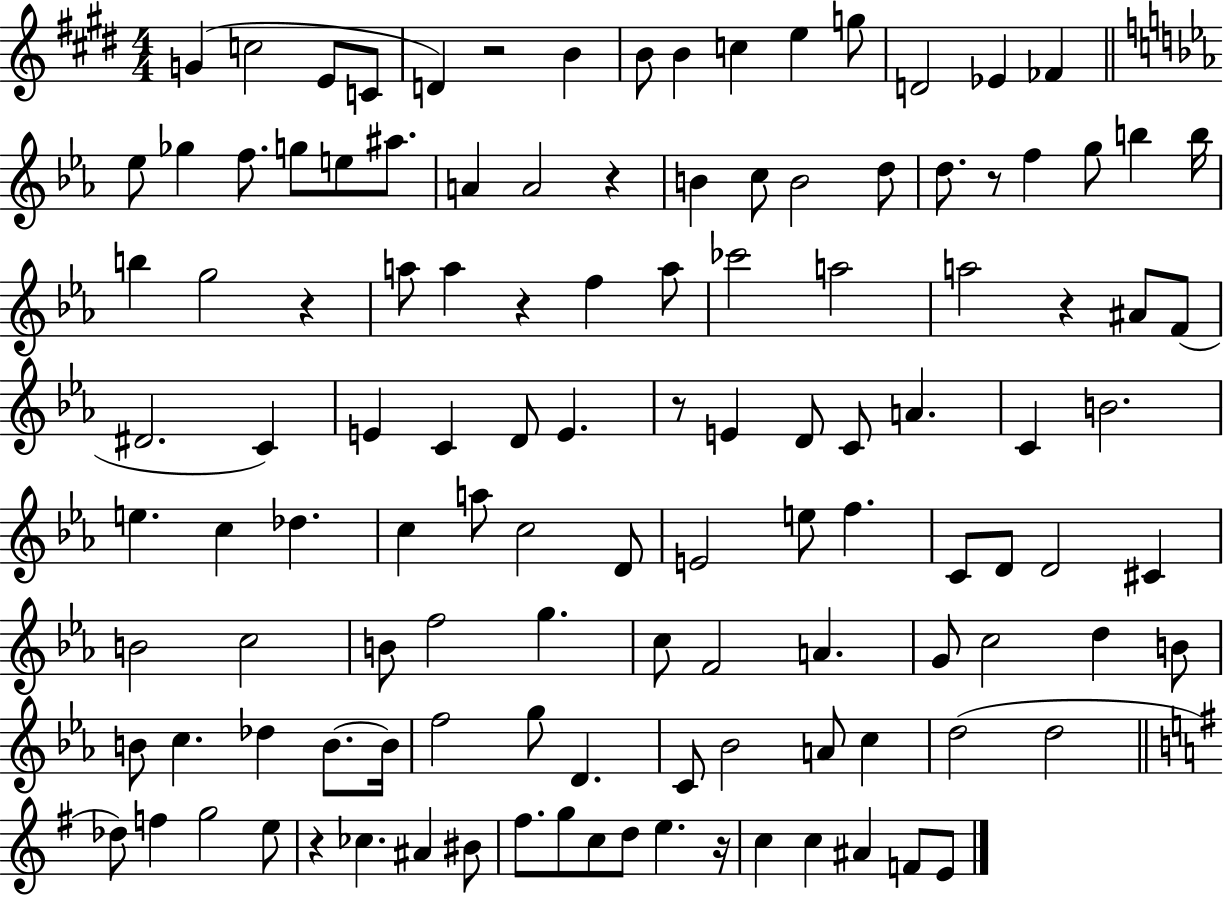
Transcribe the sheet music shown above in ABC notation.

X:1
T:
M:4/4
L:1/8
K:E
(=G2 =c4 E =C | =D2) z4 B2 | B B2 =c2 e2 =g | =D4 _E2 _F2 ||
K:Cm
e _g2 f3/2 =g =e ^a3/2 | =A2 =A4 z2 | =B2 c =B4 d | d3/2 z f2 g =b2 =b/2 |
=b2 g4 z2 | =a =a2 z2 f2 =a | _c'4 =a4 | =a4 z2 ^A (F |
^D6 C2) | =E2 C2 D =E3 | z =E2 D C =A3 | C2 =B6 |
=e3 c2 _d3 | c2 =a c4 D | =E4 =e f3 | C D D4 ^C2 |
=B4 c4 | =B f4 g3 | c F4 =A3 | G c4 d2 =B |
=B c3 _d2 =B3/2- =B/2 | f4 g D3 | C B4 =A c2 | (d4 d4 ||
K:Em
_d) =f2 g4 e | z2 _c3 ^A2 ^B | f3/2 g c d e3 z/2 | c2 c2 ^A2 =F E |]